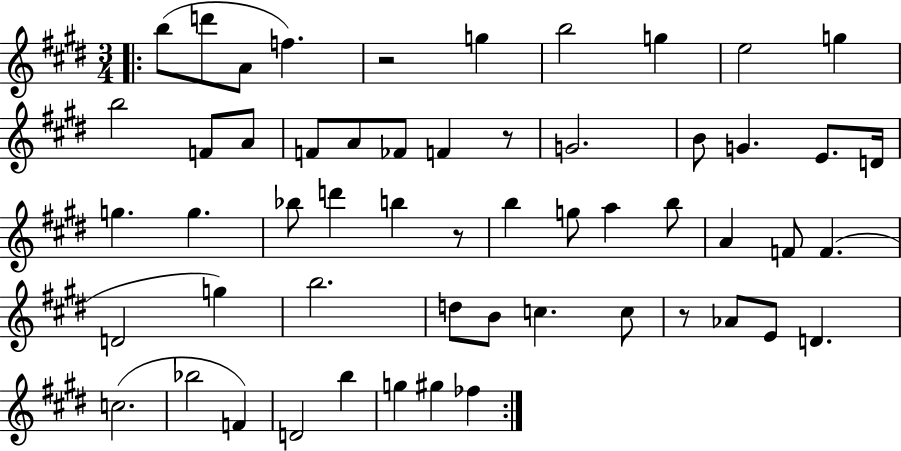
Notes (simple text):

B5/e D6/e A4/e F5/q. R/h G5/q B5/h G5/q E5/h G5/q B5/h F4/e A4/e F4/e A4/e Fb4/e F4/q R/e G4/h. B4/e G4/q. E4/e. D4/s G5/q. G5/q. Bb5/e D6/q B5/q R/e B5/q G5/e A5/q B5/e A4/q F4/e F4/q. D4/h G5/q B5/h. D5/e B4/e C5/q. C5/e R/e Ab4/e E4/e D4/q. C5/h. Bb5/h F4/q D4/h B5/q G5/q G#5/q Fb5/q